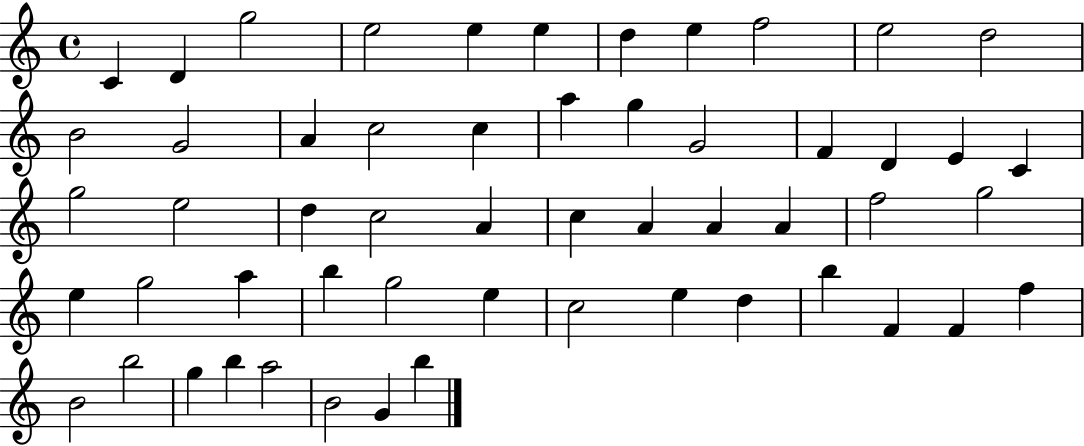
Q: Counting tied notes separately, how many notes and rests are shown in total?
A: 55